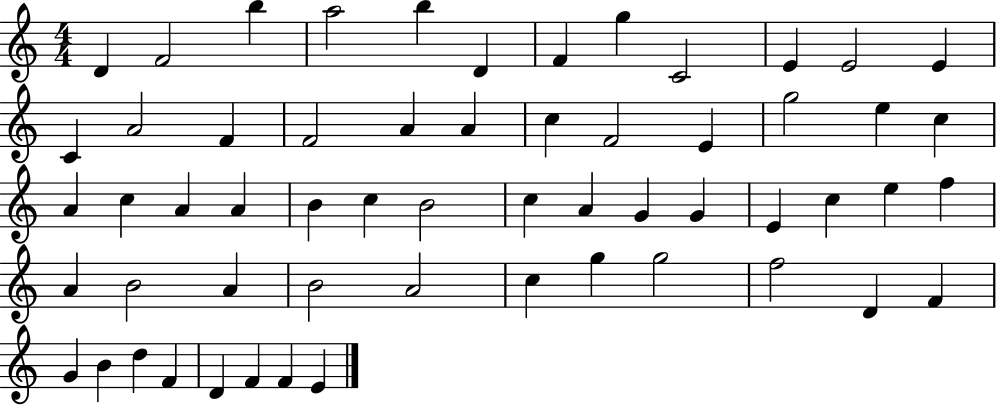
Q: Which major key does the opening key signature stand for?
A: C major